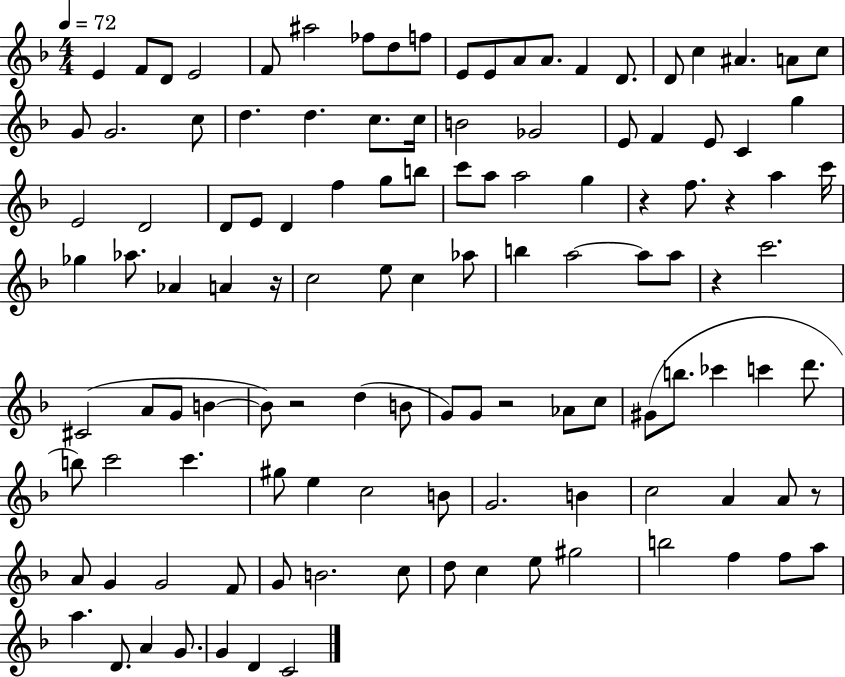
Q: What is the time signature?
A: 4/4